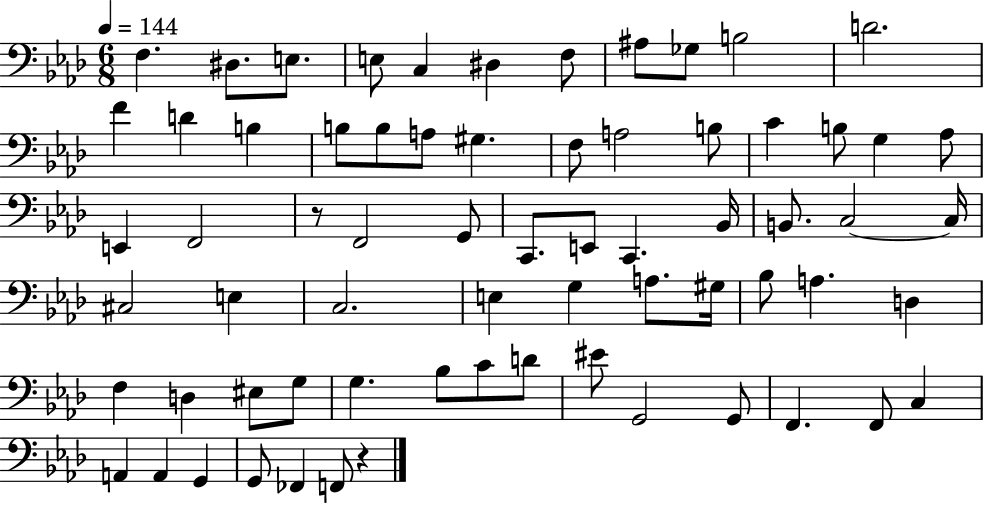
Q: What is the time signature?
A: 6/8